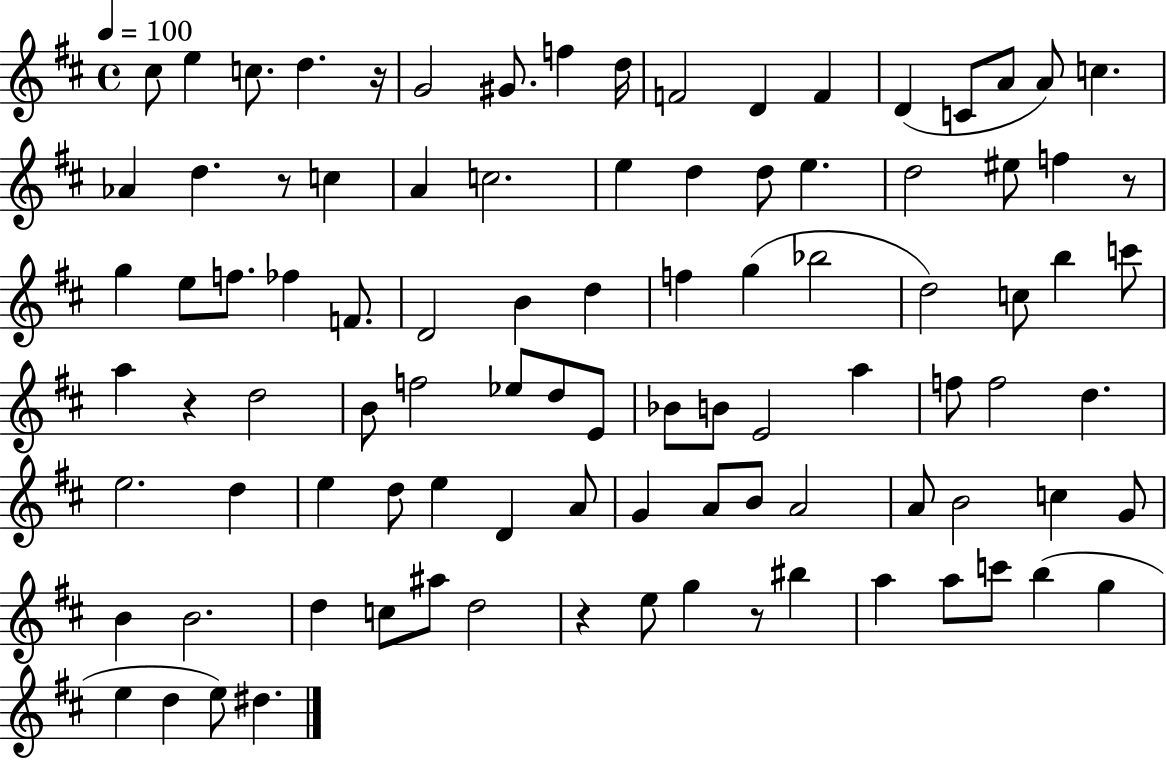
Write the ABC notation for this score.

X:1
T:
M:C
L:1/8
Q:1/4=100
K:D
c e2 =c3/2 d3 z/2 | G4 ^G3/2 =f2 d/2 | =F4 D2 =F2 | (D2 =C A A) =c3 |
_A2 d3 z =c2 | A2 =c6 | e2 d2 d e3 | d4 ^e =f2 z |
g2 e =f3/2 _f2 =F3/2 | D4 B2 d2 | =f2 (g2 _b4 | d4) =c b2 =c' |
a2 z2 d4 | B =f4 _e d =E | _B =B E4 a2 | =f =f4 d3 |
e6 d2 | e2 d e2 D2 A | G2 A B A4 | A B4 =c2 G |
B2 B6 | d2 =c ^a d4 | z2 e g2 z ^b2 | a2 a =c' (b2 g2 |
e2 d2 e) ^d3 |]